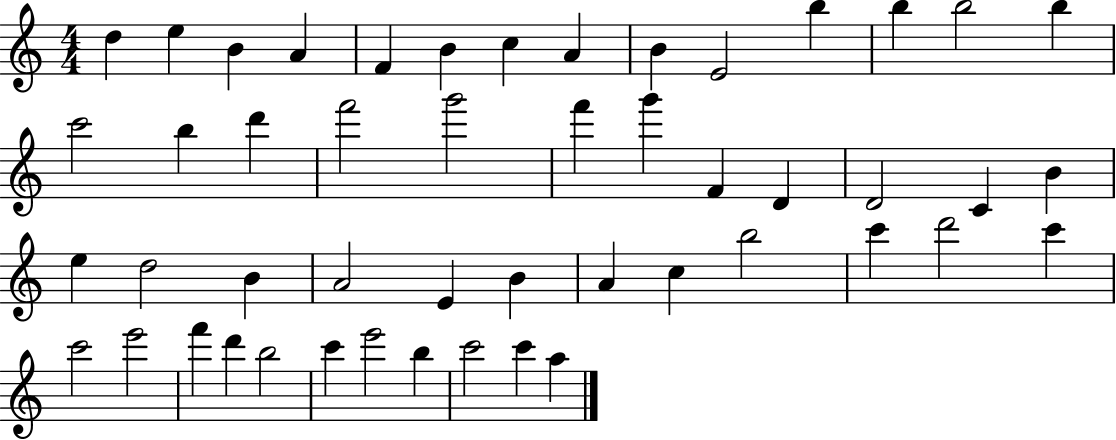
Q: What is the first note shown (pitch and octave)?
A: D5